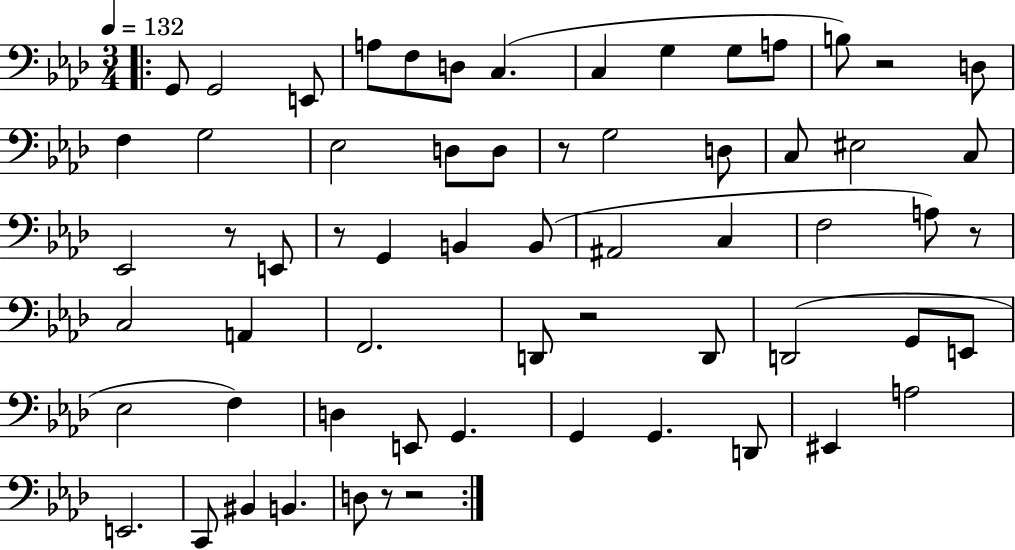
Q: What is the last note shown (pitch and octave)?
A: D3